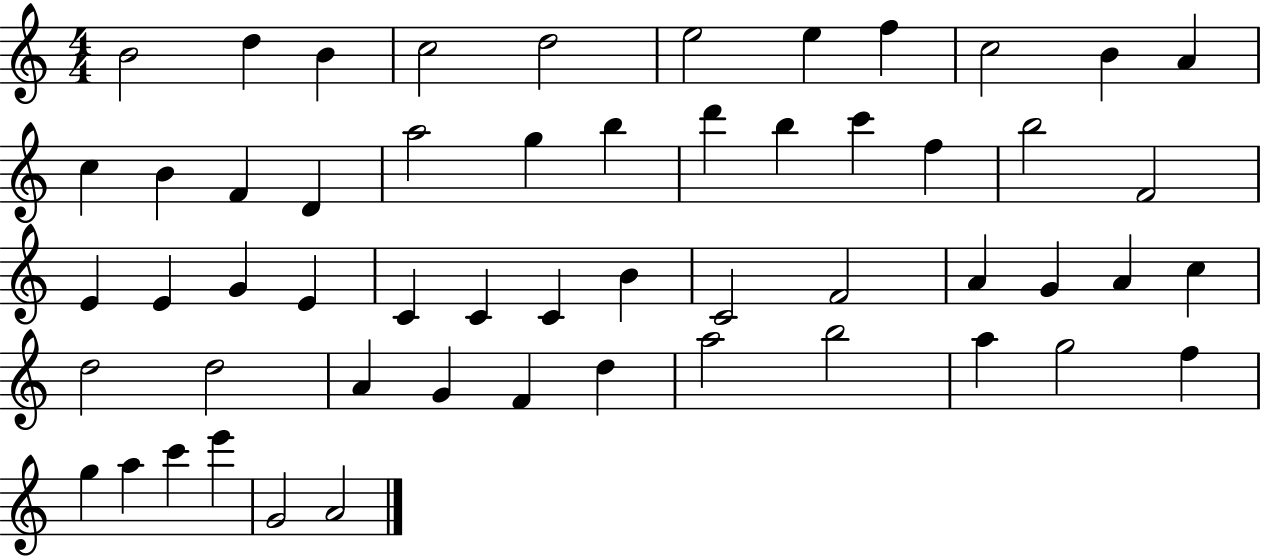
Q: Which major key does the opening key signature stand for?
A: C major